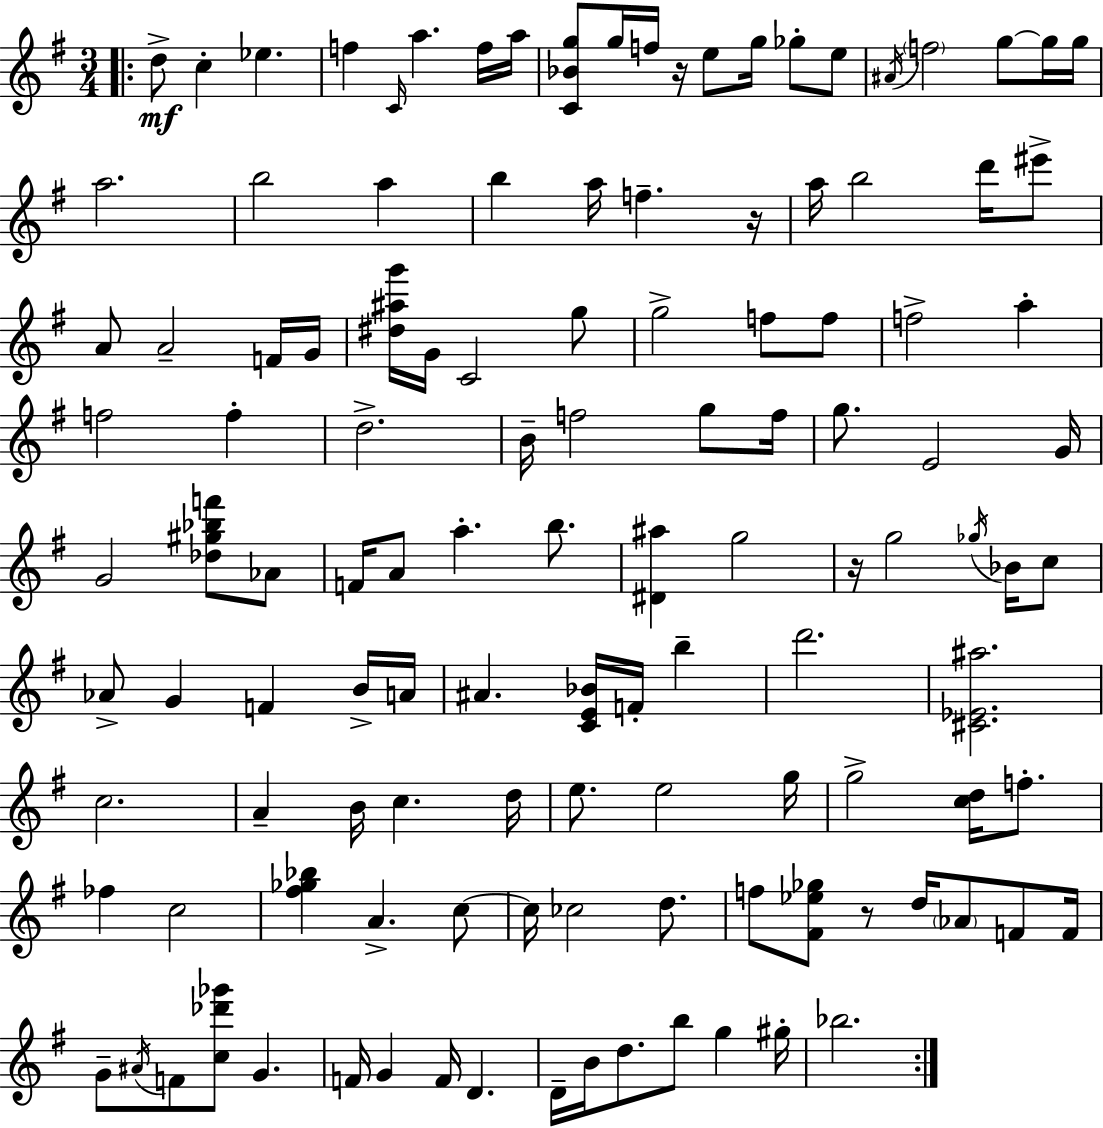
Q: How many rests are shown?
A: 4